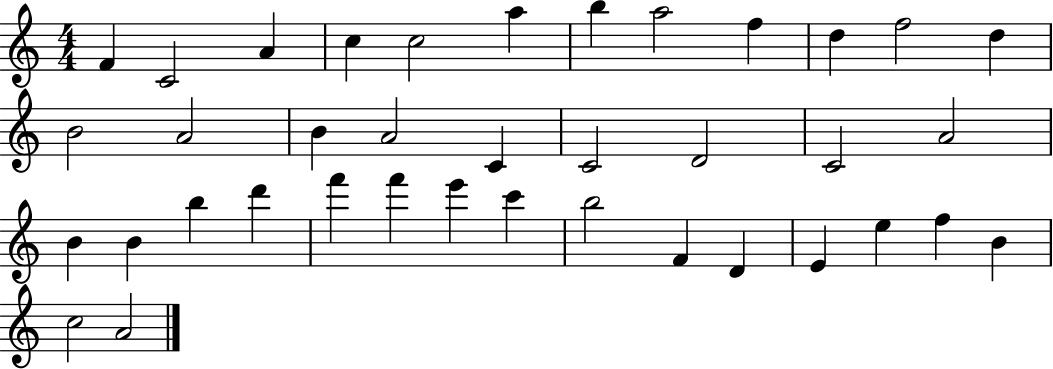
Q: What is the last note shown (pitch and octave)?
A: A4